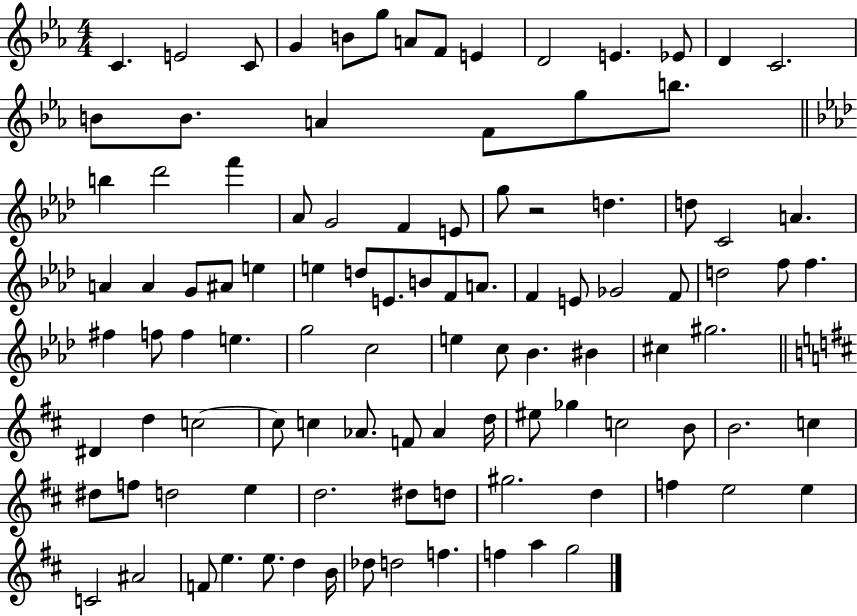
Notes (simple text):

C4/q. E4/h C4/e G4/q B4/e G5/e A4/e F4/e E4/q D4/h E4/q. Eb4/e D4/q C4/h. B4/e B4/e. A4/q F4/e G5/e B5/e. B5/q Db6/h F6/q Ab4/e G4/h F4/q E4/e G5/e R/h D5/q. D5/e C4/h A4/q. A4/q A4/q G4/e A#4/e E5/q E5/q D5/e E4/e. B4/e F4/e A4/e. F4/q E4/e Gb4/h F4/e D5/h F5/e F5/q. F#5/q F5/e F5/q E5/q. G5/h C5/h E5/q C5/e Bb4/q. B#4/q C#5/q G#5/h. D#4/q D5/q C5/h C5/e C5/q Ab4/e. F4/e Ab4/q D5/s E#5/e Gb5/q C5/h B4/e B4/h. C5/q D#5/e F5/e D5/h E5/q D5/h. D#5/e D5/e G#5/h. D5/q F5/q E5/h E5/q C4/h A#4/h F4/e E5/q. E5/e. D5/q B4/s Db5/e D5/h F5/q. F5/q A5/q G5/h